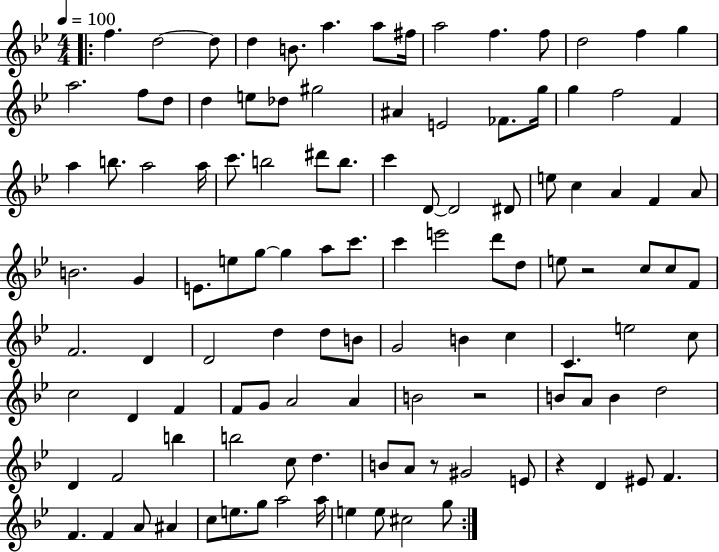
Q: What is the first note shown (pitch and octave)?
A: F5